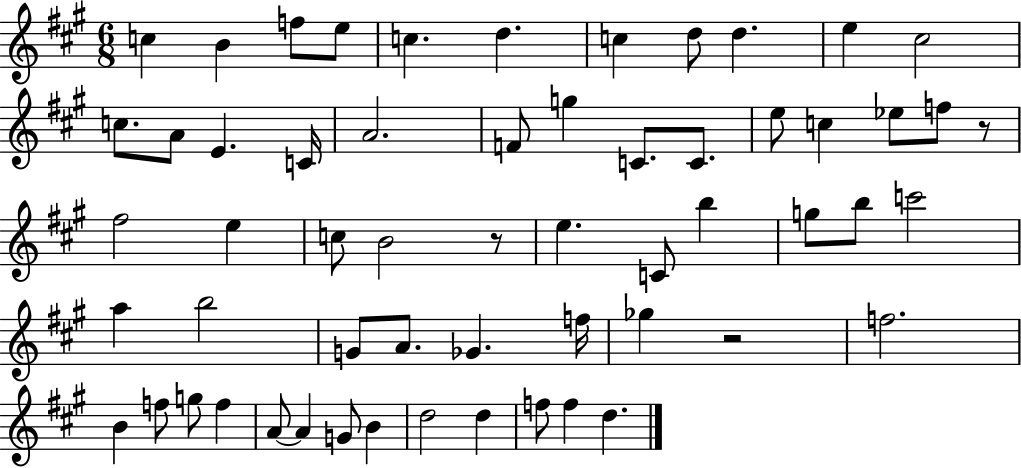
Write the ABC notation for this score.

X:1
T:
M:6/8
L:1/8
K:A
=c2 B2 =f e | =c3 d3 | =c2 d d3 | e2 c4 |
=c3/2 A E3 =C/2 | A6 | =F =g2 =C3/2 =C3/2 | e =c2 _e =f z |
f4 e2 | =c B4 z | e3 =C b2 | =g b =c'4 |
a2 b4 | =G A3/2 _G3 =f/2 | _g2 z4 | =f6 |
B2 =f =g =f2 | A- A2 =G B2 | d4 d2 | =f =f2 d3 |]